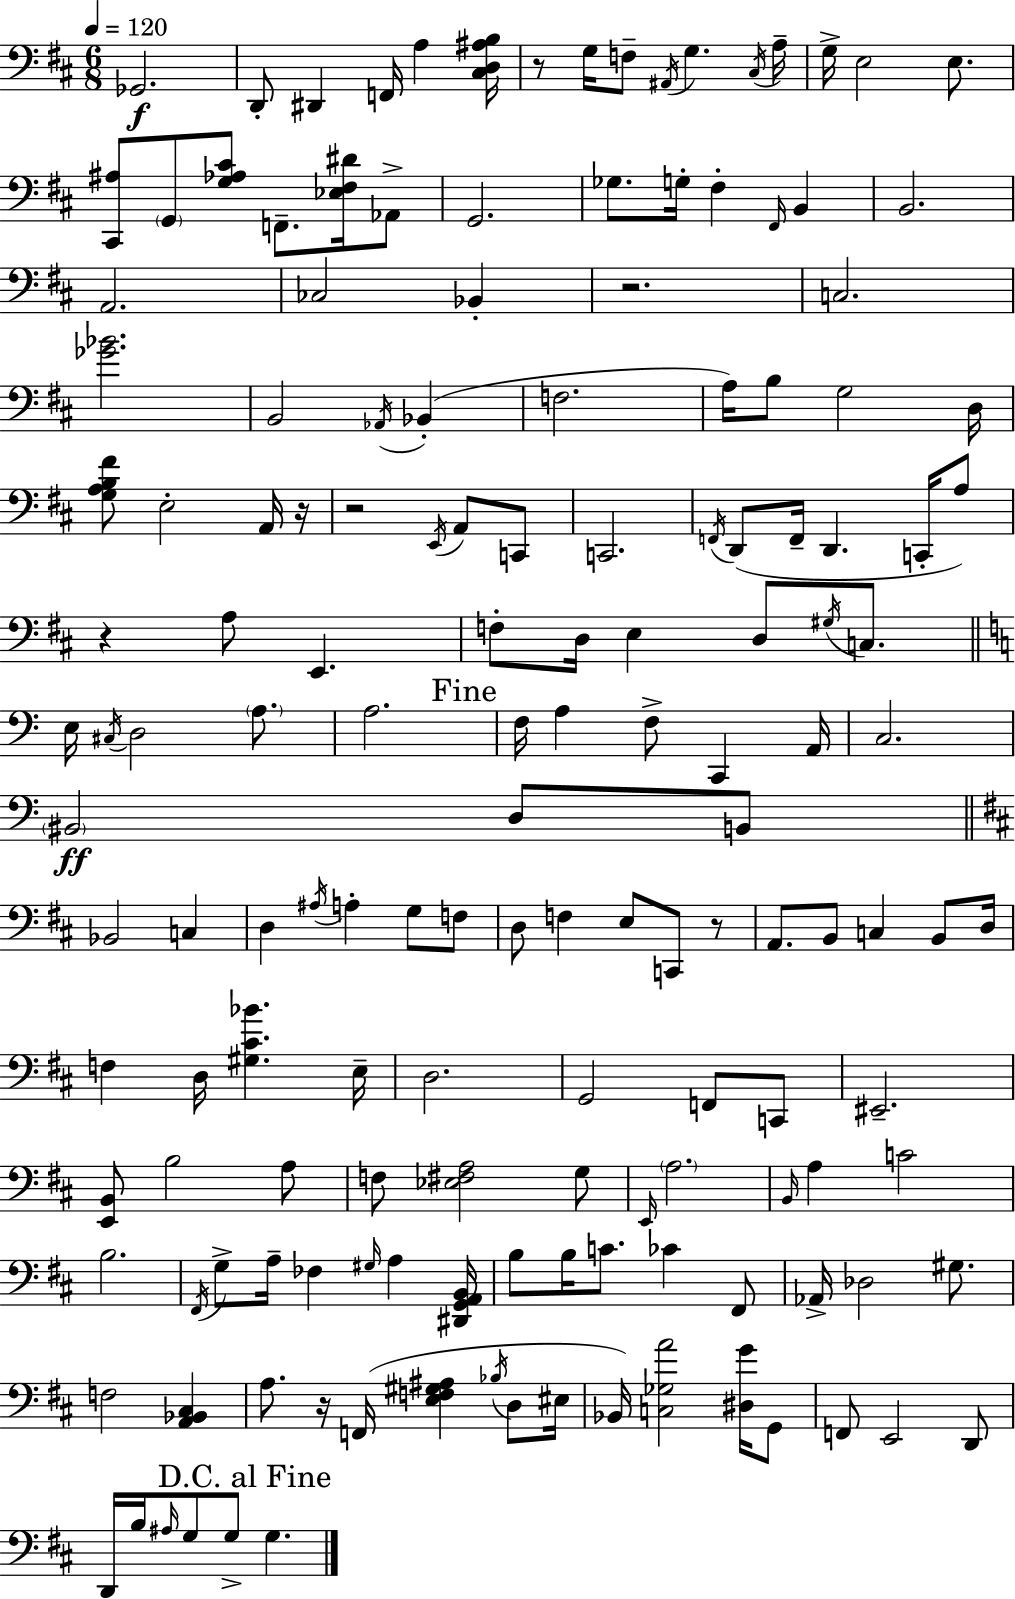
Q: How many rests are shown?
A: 7